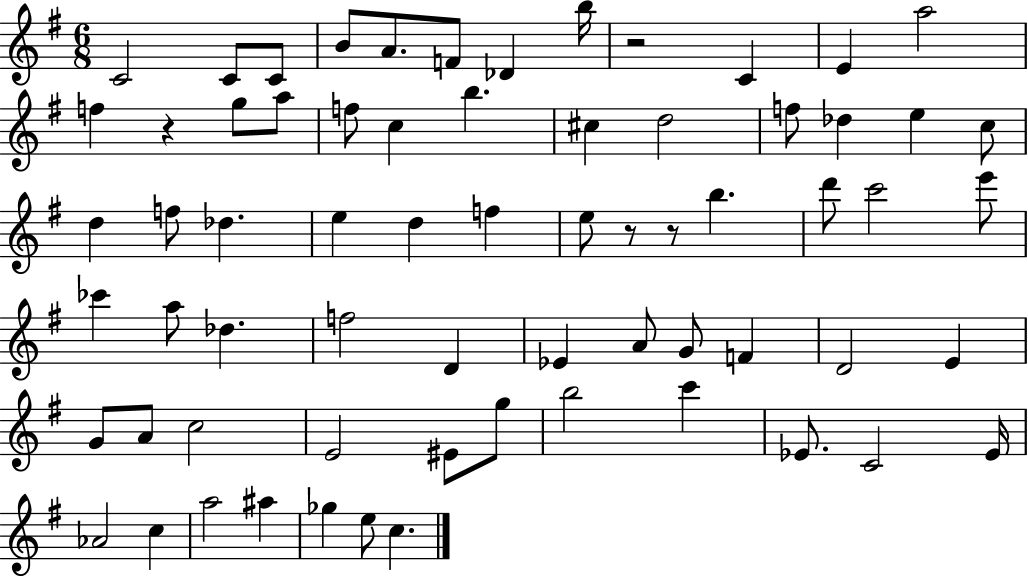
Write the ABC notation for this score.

X:1
T:
M:6/8
L:1/8
K:G
C4 C C | B A3/2 =F _D2 b/2 | z4 C2 | E2 a4 |
=f2 z2 g a | =f c2 b3 | ^c2 d4 | =f _d2 e2 c |
d2 =f _d3 | e2 d2 =f2 | e z z b3 | d' c'4 e' |
_c'2 a _d3 | =f4 D2 | _E2 A G =F2 | D4 E2 |
G A c4 | E4 ^E g | b4 c'2 | _E3/2 C4 _E/2 |
_A4 c2 | a4 ^a2 | _g2 e c3 |]